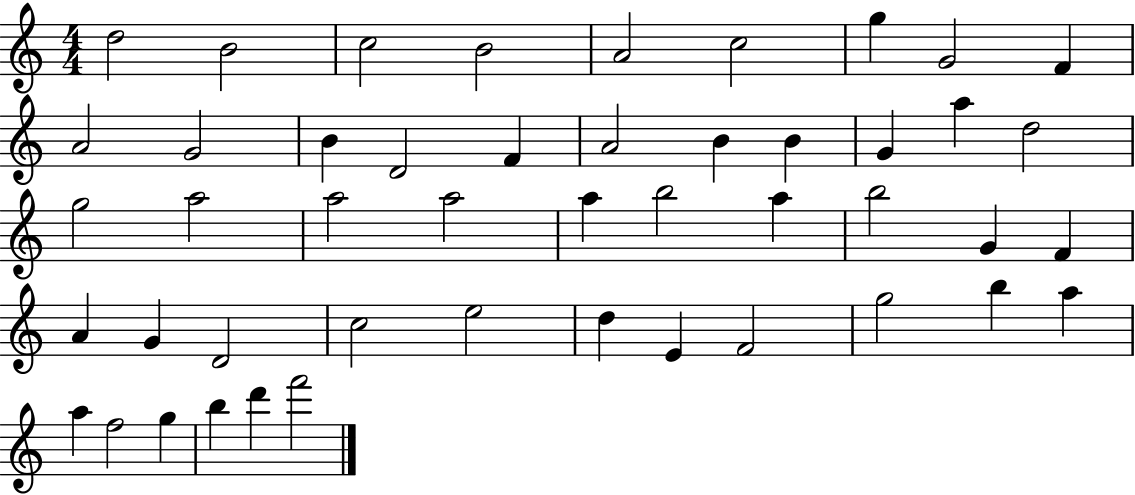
{
  \clef treble
  \numericTimeSignature
  \time 4/4
  \key c \major
  d''2 b'2 | c''2 b'2 | a'2 c''2 | g''4 g'2 f'4 | \break a'2 g'2 | b'4 d'2 f'4 | a'2 b'4 b'4 | g'4 a''4 d''2 | \break g''2 a''2 | a''2 a''2 | a''4 b''2 a''4 | b''2 g'4 f'4 | \break a'4 g'4 d'2 | c''2 e''2 | d''4 e'4 f'2 | g''2 b''4 a''4 | \break a''4 f''2 g''4 | b''4 d'''4 f'''2 | \bar "|."
}